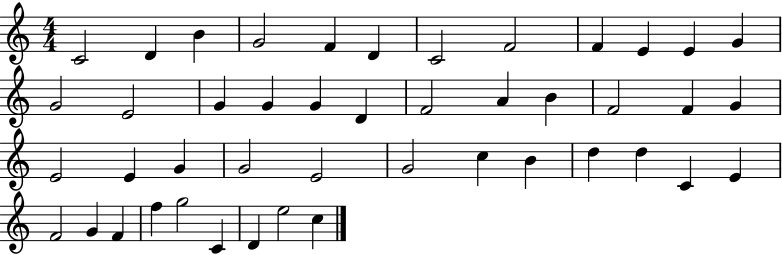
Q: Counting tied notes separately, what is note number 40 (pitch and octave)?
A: F5